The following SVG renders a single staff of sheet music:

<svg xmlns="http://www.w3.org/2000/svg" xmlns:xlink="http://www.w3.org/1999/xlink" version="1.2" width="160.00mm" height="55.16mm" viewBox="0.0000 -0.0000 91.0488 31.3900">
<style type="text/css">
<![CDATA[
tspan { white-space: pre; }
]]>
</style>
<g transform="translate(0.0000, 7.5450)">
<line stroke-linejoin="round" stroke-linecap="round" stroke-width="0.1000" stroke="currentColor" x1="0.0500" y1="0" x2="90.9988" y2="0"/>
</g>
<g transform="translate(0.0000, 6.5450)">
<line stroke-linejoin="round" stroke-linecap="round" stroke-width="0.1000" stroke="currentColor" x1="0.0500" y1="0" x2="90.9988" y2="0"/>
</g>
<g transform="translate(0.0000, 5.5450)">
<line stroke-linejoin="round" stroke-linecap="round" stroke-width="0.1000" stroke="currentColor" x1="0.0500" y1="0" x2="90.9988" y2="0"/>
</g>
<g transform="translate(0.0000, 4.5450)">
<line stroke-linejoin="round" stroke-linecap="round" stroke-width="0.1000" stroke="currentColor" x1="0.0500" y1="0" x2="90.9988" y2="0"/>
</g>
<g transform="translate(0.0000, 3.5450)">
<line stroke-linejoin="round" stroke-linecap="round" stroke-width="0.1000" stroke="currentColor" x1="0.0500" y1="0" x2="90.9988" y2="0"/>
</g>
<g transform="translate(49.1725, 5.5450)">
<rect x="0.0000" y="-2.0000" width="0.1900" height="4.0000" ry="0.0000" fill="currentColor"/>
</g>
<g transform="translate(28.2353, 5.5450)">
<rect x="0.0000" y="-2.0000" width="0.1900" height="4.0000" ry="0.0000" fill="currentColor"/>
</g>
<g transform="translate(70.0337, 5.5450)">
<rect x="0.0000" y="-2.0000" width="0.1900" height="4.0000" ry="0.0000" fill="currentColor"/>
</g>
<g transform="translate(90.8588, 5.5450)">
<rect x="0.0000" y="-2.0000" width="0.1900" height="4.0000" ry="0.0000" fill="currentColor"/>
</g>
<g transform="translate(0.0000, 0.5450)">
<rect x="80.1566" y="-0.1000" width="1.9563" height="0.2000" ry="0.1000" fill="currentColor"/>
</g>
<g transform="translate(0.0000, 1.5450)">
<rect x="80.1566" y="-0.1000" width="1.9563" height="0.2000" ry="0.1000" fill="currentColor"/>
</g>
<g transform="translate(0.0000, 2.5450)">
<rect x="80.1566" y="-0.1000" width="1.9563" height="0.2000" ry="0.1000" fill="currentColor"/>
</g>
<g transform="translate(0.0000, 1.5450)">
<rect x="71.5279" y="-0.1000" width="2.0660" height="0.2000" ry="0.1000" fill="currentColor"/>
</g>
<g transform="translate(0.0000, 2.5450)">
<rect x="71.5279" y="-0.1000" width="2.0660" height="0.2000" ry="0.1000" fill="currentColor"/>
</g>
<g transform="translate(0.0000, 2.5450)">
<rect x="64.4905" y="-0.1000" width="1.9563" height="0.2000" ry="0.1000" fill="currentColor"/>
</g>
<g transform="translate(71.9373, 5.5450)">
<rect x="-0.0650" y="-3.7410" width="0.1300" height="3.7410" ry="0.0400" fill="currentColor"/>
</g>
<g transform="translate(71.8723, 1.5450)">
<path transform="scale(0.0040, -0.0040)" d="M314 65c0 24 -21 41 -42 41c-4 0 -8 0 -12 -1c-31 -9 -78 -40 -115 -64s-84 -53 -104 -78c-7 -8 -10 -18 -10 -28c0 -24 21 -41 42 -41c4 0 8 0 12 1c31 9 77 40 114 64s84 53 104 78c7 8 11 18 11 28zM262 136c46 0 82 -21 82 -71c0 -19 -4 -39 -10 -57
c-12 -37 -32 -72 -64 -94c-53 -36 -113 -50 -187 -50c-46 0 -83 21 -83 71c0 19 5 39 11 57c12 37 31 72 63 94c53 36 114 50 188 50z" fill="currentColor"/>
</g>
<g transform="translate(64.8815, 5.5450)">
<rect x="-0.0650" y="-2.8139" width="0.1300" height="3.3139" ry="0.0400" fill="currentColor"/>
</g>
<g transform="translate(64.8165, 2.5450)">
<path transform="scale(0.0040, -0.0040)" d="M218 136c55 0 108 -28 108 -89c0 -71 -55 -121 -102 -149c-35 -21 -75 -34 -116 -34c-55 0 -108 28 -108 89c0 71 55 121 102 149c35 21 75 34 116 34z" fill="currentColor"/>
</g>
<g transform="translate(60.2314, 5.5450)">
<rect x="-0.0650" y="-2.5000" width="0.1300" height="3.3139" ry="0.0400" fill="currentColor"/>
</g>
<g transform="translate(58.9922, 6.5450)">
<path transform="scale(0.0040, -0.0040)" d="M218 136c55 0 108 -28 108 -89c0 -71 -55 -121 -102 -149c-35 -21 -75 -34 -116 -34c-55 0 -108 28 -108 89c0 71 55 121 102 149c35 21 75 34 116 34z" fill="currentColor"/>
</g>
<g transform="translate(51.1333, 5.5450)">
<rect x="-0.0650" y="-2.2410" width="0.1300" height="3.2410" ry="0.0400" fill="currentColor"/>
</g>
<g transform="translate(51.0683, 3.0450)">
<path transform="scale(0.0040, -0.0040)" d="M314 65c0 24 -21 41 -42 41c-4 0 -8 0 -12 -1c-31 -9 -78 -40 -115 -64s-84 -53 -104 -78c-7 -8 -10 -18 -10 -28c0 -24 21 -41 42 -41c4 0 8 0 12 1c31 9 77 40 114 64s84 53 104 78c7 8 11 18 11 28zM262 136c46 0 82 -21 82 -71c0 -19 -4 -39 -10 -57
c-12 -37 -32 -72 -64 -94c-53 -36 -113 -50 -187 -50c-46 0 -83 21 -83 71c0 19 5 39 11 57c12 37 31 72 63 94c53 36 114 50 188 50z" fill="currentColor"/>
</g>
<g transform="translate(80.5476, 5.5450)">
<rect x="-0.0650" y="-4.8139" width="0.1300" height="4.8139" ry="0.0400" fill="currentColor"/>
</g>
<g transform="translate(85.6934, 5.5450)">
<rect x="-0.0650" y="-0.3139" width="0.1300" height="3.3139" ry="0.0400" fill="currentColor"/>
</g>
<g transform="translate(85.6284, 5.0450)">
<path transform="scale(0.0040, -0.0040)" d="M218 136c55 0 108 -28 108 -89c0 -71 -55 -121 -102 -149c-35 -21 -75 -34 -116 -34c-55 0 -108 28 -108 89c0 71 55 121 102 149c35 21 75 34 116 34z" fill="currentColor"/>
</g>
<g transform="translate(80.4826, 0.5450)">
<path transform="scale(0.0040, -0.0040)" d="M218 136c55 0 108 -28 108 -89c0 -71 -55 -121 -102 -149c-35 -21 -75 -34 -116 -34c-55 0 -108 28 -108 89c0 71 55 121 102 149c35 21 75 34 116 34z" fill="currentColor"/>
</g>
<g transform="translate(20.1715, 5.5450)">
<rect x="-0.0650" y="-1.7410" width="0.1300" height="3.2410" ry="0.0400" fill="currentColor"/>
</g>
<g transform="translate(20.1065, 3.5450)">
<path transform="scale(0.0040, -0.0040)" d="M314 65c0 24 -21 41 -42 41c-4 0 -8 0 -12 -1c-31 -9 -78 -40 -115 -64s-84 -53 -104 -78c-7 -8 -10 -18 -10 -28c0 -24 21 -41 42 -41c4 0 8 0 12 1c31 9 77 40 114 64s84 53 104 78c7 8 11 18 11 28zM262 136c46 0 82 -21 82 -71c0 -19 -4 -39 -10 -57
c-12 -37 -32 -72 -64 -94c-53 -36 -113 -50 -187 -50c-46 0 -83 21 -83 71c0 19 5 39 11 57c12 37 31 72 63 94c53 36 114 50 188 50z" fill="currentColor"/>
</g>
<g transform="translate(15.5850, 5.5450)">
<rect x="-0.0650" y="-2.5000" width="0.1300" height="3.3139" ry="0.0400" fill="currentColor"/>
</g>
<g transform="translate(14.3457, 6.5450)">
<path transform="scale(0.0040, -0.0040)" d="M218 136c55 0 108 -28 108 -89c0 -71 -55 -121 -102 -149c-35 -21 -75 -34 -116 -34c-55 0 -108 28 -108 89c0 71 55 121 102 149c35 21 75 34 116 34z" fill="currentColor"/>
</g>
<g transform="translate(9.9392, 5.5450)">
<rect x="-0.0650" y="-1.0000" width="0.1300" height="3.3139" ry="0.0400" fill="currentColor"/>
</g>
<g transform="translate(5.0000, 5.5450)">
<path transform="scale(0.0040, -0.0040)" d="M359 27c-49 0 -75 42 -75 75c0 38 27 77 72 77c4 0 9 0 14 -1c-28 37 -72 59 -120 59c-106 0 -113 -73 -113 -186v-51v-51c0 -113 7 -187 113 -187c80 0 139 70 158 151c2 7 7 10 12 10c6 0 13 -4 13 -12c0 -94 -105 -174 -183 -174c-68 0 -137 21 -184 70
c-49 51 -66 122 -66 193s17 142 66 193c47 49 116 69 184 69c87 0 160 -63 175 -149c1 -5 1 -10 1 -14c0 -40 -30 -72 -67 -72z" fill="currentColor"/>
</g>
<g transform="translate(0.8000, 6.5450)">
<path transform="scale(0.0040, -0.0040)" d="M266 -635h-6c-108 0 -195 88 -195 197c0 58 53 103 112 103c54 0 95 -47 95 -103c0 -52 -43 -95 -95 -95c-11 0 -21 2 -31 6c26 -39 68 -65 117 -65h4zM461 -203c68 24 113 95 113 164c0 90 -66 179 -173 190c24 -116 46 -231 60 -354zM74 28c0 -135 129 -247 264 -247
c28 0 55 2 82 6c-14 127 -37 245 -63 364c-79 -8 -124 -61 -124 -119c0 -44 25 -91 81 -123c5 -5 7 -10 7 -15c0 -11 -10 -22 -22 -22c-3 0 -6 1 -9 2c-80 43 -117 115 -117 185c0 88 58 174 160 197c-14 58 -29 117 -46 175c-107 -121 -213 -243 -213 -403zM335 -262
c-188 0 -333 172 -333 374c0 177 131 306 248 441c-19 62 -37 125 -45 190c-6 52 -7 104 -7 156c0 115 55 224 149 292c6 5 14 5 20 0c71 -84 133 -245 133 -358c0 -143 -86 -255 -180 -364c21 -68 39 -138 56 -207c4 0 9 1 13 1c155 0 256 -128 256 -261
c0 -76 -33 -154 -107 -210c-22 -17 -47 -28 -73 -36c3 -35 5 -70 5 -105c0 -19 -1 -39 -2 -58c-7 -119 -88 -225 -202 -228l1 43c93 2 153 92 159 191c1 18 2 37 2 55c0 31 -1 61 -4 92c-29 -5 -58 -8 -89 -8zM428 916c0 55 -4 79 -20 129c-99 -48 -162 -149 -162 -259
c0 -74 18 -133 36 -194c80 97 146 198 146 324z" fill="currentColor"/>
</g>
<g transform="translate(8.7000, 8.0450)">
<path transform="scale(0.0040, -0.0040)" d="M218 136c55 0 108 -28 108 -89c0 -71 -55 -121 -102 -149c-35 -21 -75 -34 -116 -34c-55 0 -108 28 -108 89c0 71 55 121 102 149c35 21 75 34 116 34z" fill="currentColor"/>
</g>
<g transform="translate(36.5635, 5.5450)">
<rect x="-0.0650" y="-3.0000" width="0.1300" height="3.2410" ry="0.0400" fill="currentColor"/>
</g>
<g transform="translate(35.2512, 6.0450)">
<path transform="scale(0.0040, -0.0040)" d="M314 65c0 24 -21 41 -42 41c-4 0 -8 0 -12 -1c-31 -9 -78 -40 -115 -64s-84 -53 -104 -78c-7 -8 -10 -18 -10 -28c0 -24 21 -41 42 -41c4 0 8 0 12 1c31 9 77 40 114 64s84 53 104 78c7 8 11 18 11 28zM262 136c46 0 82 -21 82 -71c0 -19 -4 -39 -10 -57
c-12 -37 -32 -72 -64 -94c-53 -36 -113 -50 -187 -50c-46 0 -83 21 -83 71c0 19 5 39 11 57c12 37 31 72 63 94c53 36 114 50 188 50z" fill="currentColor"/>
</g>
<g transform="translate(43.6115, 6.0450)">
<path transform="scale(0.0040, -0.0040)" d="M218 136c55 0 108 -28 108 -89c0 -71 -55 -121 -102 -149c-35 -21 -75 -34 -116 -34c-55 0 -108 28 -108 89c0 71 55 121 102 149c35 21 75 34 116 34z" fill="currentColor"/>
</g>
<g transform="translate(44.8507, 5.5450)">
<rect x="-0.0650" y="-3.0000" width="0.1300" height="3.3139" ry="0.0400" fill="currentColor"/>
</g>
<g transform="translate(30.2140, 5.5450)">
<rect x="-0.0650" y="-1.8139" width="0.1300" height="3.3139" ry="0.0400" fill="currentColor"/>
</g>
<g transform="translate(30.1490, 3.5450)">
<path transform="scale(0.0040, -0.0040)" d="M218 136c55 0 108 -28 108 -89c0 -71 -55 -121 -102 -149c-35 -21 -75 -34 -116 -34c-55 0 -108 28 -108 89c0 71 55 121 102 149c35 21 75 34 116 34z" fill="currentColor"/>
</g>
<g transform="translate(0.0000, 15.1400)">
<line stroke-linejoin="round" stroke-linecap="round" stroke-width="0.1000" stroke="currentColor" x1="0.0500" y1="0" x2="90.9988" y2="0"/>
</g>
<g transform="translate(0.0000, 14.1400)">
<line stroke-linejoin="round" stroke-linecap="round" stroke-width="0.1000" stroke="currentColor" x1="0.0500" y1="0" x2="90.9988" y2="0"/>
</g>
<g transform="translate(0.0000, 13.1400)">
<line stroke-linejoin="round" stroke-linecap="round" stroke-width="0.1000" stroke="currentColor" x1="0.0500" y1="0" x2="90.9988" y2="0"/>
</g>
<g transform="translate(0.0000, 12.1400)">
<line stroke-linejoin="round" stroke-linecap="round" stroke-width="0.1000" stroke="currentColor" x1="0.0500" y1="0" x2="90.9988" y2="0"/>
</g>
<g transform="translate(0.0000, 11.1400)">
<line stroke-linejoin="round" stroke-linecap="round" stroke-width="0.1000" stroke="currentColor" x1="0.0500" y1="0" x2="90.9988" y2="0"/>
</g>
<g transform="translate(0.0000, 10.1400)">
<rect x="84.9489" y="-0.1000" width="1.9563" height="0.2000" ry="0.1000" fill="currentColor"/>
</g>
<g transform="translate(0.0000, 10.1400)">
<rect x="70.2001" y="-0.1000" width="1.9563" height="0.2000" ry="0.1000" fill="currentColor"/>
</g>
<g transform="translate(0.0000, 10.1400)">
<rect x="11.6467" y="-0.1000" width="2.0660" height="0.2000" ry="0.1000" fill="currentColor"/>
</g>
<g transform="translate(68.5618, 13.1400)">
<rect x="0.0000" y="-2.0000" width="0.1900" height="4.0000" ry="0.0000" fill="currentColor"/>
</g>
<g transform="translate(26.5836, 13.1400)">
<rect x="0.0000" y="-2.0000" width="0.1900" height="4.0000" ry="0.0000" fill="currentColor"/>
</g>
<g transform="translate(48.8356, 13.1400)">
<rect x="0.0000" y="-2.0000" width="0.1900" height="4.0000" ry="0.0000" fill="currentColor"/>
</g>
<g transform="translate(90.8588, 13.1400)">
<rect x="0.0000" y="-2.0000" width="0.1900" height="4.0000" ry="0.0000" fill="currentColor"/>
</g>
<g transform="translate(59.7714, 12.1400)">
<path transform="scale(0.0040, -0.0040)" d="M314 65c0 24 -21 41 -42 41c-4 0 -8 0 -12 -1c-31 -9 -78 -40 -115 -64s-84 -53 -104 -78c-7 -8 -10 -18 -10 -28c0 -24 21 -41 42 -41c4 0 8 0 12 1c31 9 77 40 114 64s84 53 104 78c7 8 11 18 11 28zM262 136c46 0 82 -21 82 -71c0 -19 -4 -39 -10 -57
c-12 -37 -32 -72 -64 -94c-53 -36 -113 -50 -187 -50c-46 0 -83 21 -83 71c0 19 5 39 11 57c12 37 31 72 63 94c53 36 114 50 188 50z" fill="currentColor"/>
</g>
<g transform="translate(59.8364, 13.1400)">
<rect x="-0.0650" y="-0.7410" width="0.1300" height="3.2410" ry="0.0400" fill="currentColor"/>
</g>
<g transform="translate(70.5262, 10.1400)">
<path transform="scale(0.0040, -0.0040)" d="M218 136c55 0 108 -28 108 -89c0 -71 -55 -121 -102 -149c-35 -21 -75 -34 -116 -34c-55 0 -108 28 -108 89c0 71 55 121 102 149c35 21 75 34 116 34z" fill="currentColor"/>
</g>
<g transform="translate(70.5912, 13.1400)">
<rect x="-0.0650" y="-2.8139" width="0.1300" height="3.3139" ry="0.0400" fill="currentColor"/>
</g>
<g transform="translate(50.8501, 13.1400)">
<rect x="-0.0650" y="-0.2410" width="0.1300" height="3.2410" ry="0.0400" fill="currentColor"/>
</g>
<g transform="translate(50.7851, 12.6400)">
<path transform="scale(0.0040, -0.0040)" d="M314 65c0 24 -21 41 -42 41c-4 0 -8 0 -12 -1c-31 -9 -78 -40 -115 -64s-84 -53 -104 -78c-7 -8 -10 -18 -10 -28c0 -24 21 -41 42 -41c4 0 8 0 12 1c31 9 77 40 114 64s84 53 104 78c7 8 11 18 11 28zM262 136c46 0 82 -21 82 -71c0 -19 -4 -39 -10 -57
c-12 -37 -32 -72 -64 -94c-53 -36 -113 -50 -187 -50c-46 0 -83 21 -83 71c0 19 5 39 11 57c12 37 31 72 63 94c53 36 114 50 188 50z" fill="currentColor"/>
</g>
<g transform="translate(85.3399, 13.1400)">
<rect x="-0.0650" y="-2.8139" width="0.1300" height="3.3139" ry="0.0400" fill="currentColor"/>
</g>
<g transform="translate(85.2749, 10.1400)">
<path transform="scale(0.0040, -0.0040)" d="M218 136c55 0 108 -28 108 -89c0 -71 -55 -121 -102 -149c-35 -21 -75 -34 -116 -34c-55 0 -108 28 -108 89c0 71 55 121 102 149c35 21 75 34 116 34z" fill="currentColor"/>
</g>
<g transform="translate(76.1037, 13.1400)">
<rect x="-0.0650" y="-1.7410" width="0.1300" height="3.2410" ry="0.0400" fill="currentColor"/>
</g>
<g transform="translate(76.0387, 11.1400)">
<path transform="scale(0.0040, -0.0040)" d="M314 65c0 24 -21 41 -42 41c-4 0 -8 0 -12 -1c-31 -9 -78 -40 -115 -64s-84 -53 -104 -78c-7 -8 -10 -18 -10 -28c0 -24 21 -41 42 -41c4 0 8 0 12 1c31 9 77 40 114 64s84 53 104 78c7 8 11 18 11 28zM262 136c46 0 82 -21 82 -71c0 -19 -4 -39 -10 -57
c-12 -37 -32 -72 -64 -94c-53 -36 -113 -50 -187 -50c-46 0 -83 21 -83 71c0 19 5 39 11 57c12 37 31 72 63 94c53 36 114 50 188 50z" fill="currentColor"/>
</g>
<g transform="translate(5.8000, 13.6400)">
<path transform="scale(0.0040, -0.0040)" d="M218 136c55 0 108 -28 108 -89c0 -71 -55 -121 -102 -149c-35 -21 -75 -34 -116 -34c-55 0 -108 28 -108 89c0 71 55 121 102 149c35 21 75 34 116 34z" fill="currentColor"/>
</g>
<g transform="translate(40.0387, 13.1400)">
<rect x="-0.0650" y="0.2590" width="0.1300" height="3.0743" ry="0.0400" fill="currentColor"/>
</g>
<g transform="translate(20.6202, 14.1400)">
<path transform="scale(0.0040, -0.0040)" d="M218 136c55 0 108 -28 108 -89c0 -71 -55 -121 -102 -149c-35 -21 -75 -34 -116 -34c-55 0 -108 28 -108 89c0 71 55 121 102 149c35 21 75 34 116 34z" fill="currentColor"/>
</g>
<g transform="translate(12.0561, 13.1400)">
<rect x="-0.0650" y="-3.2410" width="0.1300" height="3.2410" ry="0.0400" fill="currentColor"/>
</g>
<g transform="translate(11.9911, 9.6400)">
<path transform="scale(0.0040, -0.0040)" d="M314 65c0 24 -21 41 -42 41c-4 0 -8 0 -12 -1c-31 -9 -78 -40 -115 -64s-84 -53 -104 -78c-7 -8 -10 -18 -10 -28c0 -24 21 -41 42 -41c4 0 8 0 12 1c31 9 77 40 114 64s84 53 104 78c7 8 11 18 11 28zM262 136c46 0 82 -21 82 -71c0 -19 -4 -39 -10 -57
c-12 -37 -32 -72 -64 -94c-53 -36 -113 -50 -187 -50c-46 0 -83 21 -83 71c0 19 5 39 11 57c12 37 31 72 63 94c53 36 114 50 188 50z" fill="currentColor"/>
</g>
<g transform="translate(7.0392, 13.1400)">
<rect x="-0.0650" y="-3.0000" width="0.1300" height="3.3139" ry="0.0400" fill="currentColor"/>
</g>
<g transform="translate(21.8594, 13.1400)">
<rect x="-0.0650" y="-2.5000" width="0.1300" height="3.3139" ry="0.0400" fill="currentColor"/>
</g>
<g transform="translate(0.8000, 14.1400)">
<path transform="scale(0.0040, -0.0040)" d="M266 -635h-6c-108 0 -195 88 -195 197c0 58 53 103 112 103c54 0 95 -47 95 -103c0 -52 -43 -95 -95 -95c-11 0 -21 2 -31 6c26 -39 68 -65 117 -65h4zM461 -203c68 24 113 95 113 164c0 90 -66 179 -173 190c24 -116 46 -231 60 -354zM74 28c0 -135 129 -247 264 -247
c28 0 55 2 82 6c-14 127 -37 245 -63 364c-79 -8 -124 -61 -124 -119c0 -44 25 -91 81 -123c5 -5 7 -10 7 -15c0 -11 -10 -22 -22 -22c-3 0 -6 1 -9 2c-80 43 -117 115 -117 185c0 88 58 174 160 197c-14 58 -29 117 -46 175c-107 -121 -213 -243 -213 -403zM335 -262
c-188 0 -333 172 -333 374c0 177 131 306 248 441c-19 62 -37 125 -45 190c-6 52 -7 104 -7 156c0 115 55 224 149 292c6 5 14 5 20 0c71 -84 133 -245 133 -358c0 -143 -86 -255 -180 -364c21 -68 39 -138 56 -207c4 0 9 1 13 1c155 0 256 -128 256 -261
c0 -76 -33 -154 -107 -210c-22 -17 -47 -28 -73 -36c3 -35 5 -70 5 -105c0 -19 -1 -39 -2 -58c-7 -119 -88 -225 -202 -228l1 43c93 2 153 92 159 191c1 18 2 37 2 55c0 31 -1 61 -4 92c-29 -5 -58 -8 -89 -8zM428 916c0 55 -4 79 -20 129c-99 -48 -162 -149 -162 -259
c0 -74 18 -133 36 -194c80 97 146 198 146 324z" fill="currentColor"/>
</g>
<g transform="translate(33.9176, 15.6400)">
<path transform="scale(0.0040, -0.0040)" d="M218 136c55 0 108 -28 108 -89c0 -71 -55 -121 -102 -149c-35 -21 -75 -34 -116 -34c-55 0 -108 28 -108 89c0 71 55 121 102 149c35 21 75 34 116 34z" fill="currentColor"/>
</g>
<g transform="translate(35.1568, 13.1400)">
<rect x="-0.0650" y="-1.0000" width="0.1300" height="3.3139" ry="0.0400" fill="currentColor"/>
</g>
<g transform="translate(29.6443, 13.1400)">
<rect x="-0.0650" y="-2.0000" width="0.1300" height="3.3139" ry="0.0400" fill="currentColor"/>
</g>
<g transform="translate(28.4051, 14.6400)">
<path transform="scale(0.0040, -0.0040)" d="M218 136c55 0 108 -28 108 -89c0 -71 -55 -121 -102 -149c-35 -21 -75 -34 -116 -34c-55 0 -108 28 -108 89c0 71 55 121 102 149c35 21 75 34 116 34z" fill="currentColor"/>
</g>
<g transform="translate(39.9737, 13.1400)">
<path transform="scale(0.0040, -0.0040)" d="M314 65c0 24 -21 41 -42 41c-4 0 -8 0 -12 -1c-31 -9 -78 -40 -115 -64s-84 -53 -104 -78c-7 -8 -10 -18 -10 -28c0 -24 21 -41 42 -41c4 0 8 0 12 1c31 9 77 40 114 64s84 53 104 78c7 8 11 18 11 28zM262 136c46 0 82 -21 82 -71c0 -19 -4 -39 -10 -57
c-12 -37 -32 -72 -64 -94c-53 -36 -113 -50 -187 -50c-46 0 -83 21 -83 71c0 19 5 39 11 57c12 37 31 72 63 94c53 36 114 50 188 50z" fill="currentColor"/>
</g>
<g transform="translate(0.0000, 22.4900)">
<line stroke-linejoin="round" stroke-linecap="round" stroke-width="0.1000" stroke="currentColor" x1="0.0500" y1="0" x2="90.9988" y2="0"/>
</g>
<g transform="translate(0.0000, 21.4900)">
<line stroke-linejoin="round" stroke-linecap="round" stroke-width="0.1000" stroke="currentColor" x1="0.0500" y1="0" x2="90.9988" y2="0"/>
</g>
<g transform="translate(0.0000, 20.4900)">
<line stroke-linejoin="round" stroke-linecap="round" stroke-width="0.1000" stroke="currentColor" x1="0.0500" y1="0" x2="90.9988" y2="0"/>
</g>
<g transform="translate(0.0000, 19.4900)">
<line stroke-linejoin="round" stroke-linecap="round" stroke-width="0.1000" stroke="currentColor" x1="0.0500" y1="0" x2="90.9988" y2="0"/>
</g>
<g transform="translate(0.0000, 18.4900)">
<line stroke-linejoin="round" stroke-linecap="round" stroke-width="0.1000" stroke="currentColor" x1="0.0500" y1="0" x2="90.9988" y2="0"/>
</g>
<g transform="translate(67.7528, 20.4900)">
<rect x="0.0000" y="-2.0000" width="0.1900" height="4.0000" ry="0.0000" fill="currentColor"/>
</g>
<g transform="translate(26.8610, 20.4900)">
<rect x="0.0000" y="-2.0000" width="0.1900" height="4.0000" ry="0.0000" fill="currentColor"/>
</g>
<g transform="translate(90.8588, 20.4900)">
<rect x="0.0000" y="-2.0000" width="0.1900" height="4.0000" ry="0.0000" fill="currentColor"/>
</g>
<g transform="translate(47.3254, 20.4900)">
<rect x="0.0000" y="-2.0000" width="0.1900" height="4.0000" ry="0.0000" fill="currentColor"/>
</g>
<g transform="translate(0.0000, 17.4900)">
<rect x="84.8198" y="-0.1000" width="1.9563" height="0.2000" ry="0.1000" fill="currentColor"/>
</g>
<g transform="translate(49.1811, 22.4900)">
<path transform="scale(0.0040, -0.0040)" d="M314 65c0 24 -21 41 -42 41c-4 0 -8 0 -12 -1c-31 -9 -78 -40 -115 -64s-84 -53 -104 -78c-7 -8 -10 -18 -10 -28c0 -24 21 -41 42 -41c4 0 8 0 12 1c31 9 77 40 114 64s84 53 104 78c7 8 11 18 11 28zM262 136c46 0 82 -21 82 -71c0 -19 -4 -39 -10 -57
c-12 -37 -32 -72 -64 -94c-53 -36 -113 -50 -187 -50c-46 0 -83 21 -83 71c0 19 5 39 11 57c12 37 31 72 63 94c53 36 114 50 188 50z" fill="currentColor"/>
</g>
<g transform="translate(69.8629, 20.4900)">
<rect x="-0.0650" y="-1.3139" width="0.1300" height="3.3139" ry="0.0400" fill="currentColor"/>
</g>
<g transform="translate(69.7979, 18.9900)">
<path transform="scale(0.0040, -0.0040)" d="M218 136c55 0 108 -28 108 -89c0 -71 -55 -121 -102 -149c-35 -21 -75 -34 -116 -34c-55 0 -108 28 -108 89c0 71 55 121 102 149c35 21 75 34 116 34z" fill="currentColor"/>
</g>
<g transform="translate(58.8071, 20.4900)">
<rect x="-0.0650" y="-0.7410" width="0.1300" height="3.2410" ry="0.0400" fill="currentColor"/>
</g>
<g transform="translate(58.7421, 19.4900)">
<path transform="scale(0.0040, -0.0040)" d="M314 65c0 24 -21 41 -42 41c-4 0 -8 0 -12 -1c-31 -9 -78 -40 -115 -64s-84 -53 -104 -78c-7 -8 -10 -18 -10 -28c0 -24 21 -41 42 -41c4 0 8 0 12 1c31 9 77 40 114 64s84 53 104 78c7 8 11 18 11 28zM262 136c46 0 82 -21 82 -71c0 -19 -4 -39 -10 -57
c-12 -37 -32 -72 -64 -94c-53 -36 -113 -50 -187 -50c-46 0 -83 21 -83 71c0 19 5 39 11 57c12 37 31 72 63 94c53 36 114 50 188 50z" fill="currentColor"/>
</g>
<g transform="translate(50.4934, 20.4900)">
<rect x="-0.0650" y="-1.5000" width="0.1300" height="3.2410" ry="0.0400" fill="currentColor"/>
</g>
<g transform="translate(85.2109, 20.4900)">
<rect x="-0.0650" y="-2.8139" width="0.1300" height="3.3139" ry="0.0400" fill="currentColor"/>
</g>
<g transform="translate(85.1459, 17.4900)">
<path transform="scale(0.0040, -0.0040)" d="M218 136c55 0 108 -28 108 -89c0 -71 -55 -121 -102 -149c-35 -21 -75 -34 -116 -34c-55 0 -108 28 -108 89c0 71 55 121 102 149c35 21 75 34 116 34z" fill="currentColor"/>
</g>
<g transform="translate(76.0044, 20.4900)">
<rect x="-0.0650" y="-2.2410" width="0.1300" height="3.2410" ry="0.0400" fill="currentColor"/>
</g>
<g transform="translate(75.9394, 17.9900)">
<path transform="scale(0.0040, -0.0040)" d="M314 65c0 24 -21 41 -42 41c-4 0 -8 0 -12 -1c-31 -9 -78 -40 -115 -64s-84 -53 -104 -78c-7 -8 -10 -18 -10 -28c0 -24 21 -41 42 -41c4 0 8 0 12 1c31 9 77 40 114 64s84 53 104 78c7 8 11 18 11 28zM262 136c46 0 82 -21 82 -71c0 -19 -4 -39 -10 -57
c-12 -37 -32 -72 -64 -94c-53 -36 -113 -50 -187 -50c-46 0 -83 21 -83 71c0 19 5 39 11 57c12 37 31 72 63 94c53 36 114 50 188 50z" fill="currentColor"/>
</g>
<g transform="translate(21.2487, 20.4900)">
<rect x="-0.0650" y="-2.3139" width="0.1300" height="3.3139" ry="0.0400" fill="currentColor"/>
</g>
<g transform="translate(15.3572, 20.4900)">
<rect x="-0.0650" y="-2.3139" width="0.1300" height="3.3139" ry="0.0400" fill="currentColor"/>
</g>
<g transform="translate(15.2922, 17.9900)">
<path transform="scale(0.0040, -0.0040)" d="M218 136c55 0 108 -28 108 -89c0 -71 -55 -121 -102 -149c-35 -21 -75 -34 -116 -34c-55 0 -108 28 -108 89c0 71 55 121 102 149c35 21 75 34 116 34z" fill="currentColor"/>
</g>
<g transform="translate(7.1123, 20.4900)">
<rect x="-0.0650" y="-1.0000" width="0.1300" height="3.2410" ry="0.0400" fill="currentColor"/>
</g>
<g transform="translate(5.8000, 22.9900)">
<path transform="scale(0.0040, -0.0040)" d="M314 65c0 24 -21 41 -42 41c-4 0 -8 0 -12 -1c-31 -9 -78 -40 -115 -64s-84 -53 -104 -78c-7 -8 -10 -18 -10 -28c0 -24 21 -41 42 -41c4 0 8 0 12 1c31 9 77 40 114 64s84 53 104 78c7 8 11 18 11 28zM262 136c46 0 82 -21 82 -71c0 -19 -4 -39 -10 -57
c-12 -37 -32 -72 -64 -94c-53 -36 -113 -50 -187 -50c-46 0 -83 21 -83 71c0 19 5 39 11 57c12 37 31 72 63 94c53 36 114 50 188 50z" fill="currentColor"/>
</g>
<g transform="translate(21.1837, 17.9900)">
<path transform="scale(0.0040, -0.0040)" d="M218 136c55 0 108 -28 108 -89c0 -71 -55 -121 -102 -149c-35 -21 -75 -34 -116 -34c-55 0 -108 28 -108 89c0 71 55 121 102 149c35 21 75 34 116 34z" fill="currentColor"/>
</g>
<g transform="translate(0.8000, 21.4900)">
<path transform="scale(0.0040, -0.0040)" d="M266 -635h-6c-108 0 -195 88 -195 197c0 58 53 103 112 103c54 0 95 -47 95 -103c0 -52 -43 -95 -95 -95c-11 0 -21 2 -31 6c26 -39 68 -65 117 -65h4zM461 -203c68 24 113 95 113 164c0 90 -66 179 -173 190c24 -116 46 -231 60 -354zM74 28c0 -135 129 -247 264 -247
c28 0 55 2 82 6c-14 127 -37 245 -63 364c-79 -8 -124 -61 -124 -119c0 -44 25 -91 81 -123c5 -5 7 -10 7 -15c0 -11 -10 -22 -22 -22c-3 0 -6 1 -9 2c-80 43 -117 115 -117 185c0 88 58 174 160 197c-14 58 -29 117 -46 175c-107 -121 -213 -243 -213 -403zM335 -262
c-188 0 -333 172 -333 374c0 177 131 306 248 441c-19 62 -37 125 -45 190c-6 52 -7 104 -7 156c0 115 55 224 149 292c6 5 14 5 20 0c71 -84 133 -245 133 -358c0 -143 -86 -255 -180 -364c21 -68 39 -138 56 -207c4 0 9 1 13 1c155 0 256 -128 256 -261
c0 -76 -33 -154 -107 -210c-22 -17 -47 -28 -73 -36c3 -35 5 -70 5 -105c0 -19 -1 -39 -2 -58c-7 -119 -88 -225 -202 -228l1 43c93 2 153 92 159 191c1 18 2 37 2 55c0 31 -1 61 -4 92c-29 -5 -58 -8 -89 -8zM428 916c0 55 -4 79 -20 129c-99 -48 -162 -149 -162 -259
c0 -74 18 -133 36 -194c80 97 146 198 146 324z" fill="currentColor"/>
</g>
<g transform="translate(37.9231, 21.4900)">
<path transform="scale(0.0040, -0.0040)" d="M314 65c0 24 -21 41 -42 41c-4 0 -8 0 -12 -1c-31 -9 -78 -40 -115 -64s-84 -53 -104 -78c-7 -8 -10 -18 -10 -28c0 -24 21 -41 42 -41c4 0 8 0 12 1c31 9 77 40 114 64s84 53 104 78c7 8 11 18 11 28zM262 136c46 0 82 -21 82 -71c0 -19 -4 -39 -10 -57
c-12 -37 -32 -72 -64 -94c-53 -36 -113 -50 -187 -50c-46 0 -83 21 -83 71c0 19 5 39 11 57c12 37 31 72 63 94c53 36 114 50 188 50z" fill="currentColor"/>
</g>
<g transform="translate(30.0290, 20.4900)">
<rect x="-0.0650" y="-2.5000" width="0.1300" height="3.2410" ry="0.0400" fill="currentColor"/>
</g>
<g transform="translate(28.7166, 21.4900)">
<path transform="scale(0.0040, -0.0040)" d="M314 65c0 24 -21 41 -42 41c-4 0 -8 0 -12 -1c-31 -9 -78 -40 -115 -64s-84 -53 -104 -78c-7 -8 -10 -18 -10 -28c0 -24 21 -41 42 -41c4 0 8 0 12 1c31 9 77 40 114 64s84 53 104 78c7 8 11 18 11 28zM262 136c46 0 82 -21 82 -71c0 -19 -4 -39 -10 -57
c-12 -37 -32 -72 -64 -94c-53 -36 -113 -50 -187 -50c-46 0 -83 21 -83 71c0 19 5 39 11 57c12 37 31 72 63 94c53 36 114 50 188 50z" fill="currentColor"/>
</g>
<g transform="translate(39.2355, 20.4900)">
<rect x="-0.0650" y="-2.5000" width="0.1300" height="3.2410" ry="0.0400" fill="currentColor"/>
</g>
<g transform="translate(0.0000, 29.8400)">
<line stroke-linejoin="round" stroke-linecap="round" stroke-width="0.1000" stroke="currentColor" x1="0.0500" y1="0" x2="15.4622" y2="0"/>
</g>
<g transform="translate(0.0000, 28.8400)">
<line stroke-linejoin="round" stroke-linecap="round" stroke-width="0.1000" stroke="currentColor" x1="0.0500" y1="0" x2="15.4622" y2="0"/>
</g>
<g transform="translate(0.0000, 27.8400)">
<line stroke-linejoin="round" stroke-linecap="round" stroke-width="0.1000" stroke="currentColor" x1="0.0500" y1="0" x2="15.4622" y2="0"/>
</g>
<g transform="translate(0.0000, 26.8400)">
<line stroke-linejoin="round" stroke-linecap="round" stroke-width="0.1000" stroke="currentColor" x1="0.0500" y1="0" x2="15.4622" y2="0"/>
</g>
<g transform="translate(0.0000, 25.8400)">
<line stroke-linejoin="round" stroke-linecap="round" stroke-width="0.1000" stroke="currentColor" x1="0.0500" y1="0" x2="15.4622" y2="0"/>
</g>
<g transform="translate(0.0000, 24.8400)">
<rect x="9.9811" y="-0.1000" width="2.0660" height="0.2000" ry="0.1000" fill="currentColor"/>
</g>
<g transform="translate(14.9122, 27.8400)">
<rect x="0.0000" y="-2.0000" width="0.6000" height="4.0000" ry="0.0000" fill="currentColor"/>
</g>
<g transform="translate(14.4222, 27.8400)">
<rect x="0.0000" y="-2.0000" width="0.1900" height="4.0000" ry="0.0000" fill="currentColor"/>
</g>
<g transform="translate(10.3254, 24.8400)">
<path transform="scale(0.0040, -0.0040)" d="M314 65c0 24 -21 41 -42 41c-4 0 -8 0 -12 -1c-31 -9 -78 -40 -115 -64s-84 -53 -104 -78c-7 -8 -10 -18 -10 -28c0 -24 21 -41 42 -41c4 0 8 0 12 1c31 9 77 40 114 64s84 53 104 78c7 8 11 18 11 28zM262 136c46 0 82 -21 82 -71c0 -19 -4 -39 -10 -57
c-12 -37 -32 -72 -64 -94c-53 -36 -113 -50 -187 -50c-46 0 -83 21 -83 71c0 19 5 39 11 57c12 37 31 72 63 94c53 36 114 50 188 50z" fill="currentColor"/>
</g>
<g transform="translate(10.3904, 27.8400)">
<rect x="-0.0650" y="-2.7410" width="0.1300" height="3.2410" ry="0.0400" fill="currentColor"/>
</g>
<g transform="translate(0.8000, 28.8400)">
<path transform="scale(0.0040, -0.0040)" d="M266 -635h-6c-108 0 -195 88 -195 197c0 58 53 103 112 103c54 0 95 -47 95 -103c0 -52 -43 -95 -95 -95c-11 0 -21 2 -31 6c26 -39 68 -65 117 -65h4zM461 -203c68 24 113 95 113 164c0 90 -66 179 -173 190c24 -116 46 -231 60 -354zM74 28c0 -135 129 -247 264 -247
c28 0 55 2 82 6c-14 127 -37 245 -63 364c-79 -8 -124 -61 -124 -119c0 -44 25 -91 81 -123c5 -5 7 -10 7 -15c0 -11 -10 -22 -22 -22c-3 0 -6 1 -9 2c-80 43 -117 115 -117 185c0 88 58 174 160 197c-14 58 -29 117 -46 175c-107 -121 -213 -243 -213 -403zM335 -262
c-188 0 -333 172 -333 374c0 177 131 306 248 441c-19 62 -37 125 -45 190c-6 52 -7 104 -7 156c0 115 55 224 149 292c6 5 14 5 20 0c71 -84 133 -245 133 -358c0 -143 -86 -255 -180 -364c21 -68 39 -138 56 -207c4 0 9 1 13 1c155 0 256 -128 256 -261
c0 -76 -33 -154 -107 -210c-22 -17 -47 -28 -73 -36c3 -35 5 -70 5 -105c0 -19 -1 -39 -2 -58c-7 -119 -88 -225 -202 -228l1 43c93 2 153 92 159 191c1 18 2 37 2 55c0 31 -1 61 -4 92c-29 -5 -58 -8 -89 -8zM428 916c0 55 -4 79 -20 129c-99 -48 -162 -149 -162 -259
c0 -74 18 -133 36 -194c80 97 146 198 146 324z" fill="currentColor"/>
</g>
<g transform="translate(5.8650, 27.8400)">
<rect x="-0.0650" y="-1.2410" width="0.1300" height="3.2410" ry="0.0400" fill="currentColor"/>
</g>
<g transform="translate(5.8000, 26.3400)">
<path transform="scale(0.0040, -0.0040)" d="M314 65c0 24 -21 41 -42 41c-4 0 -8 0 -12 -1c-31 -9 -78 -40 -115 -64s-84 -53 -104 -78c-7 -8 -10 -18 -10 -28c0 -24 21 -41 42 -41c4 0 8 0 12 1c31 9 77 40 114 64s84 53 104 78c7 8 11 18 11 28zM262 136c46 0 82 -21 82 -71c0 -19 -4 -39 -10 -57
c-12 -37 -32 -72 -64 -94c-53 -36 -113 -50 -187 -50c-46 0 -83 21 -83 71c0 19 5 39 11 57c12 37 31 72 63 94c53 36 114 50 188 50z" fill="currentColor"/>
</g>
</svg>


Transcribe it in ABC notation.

X:1
T:
M:C
L:1/8
K:C
D2 G2 f4 | f2 A4 A2 | g4 G2 a2 | c'4 e'2 c2 |
A2 b4 G2 | F2 D2 B4 | c4 d4 | a2 f4 a2 |
D4 g2 g2 | G4 G4 | E4 d4 | e2 g4 a2 |
e4 a4 |]